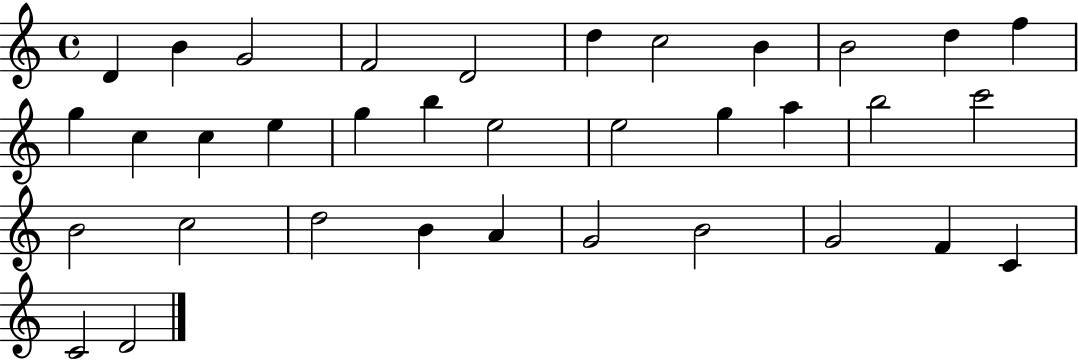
D4/q B4/q G4/h F4/h D4/h D5/q C5/h B4/q B4/h D5/q F5/q G5/q C5/q C5/q E5/q G5/q B5/q E5/h E5/h G5/q A5/q B5/h C6/h B4/h C5/h D5/h B4/q A4/q G4/h B4/h G4/h F4/q C4/q C4/h D4/h